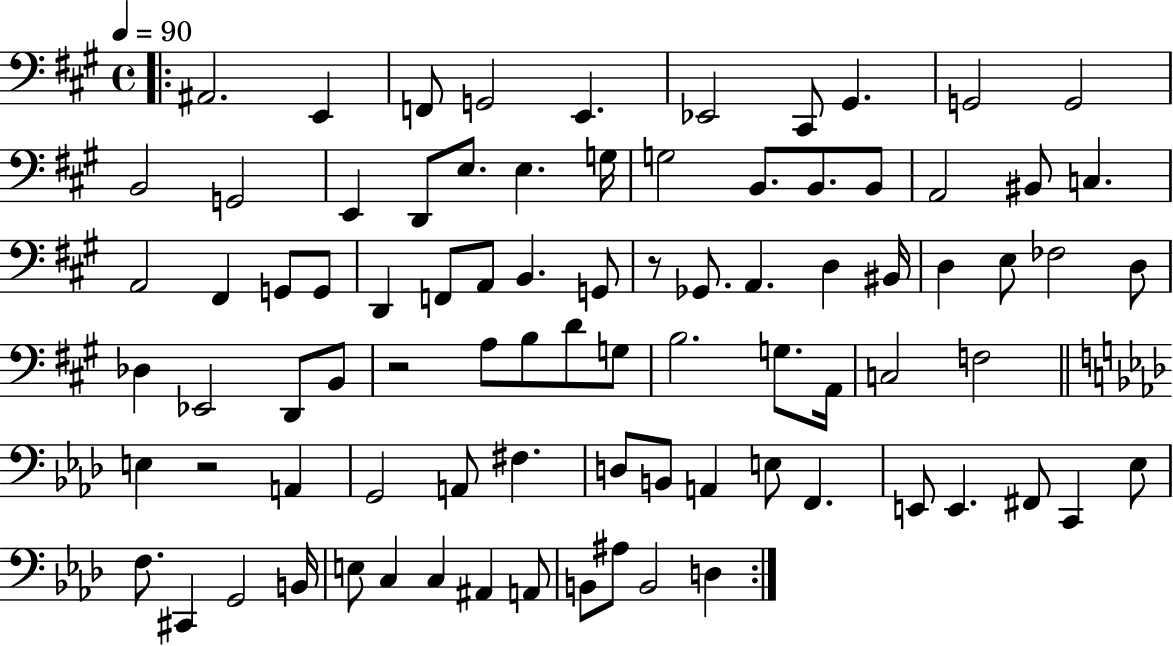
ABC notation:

X:1
T:
M:C
L:1/8
Q:1/4=90
K:A clef=bass
|: ^A,,6 E,,2 | =F,, =G,,4 E,,3 | _E,,4 C,, G,,3 | =G,,4 =G,,4 |
B,,4 =G,,4 | E,,2 D,, E,3/2 E,3 =G,/2 | =G,4 B,,3/2 B,,3/2 B,, | A,,4 ^B,, =C,3 |
A,,4 F,,2 =G,, =G,, | D,,2 =F,, A,, B,,3 =G,, | z _G,,3/2 A,,3 D,2 ^B,,/2 | D,2 E, _F,4 D, |
_D,2 _E,,4 =D,, B,, | z4 A, B, D =G, | B,6 =G,3/2 A,,/2 | =C,4 =F,4 ||
K:Ab clef=bass
=E,2 z4 =A,,2 | G,,4 =A,, ^F,3 | =D, =B,, =A,,2 =E, F,,3 | =E,, =E,,3 ^F,, C,,2 _E, |
F,3/2 ^C,,2 G,,4 =B,,/2 | =E, C,2 C,2 ^A,,2 =A,, | =B,, ^A, =B,,4 =D,2 :|